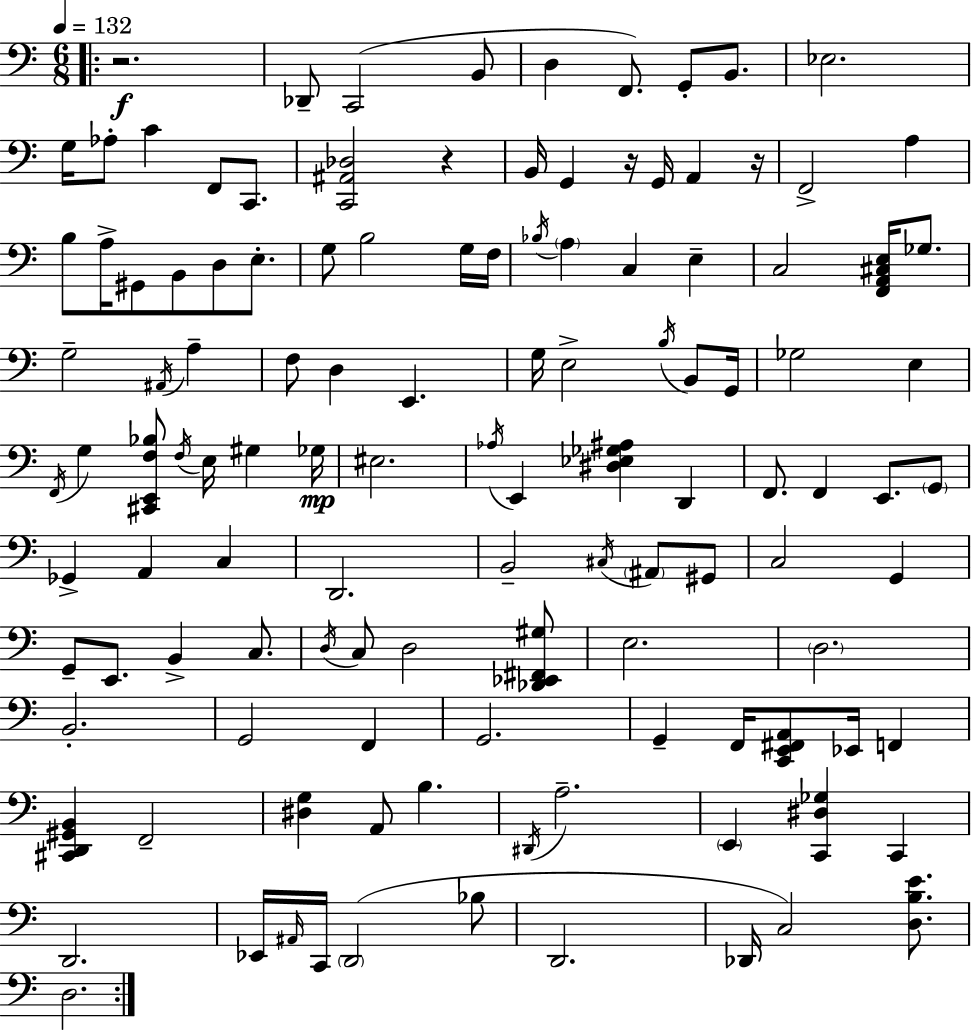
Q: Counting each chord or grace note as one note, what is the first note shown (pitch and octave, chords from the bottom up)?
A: Db2